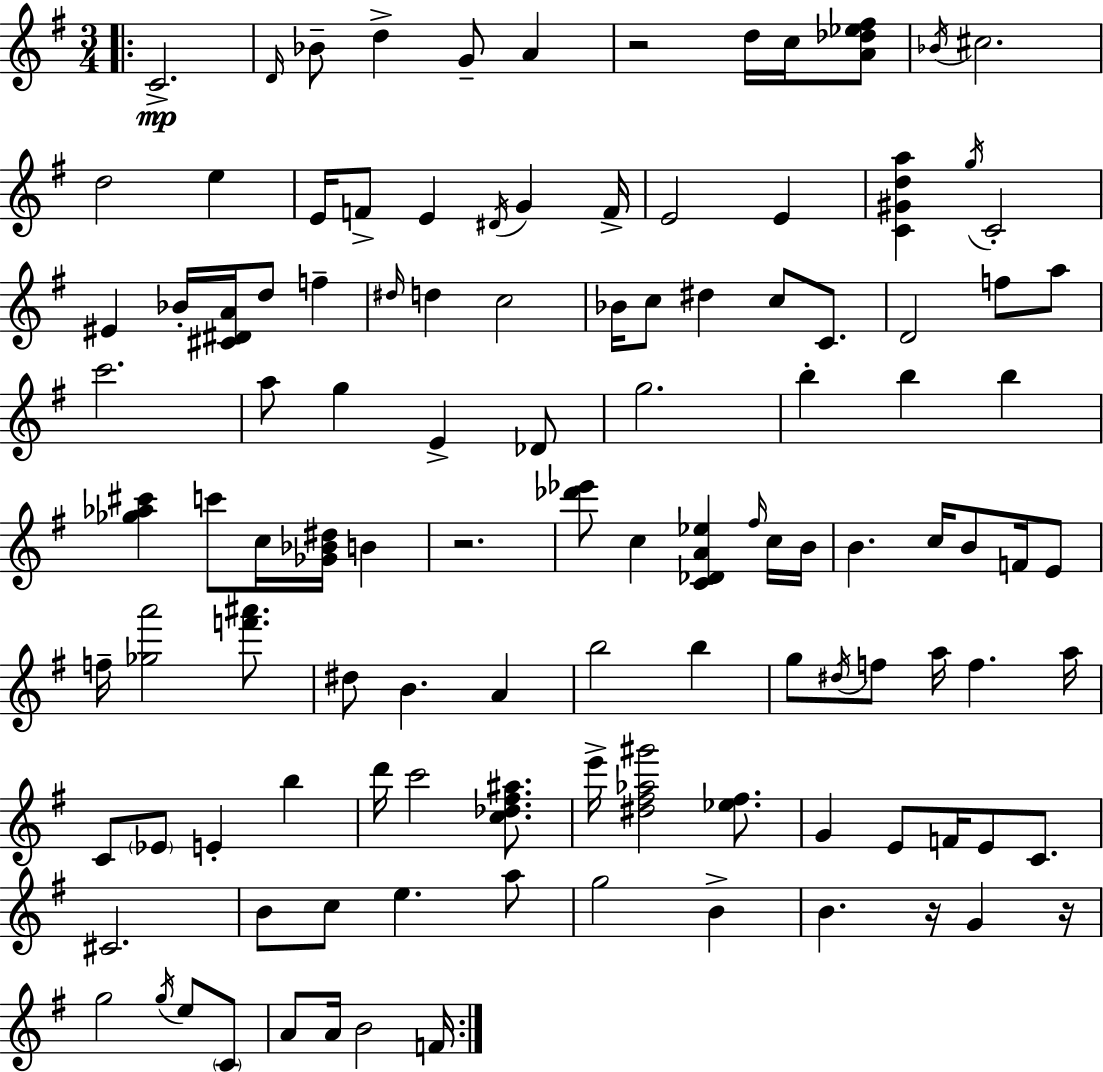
{
  \clef treble
  \numericTimeSignature
  \time 3/4
  \key e \minor
  \repeat volta 2 { \bar ".|:" c'2.->\mp | \grace { d'16 } bes'8-- d''4-> g'8-- a'4 | r2 d''16 c''16 <a' des'' ees'' fis''>8 | \acciaccatura { bes'16 } cis''2. | \break d''2 e''4 | e'16 f'8-> e'4 \acciaccatura { dis'16 } g'4 f'16-> | e'2 e'4 | <c' gis' d'' a''>4 \acciaccatura { g''16 } c'2-. | \break eis'4 bes'16-. <cis' dis' a'>16 d''8 f''4-- | \grace { dis''16 } d''4 c''2 | bes'16 c''8 dis''4 c''8 c'8. | d'2 f''8 a''8 | \break c'''2. | a''8 g''4 e'4-> des'8 | g''2. | b''4-. b''4 b''4 | \break <ges'' aes'' cis'''>4 c'''8 c''16 <ges' bes' dis''>16 b'4 | r2. | <des''' ees'''>8 c''4 <c' des' a' ees''>4 \grace { fis''16 } c''16 b'16 | b'4. c''16 b'8 f'16 e'8 | \break f''16-- <ges'' a'''>2 <f''' ais'''>8. | dis''8 b'4. a'4 | b''2 b''4 | g''8 \acciaccatura { dis''16 } f''8 a''16 f''4. a''16 | \break c'8 \parenthesize ees'8 e'4-. b''4 | d'''16 c'''2 <c'' des'' fis'' ais''>8. | e'''16-> <dis'' fis'' aes'' gis'''>2 <ees'' fis''>8. | g'4 e'8 f'16 e'8 c'8. | \break cis'2. | b'8 c''8 e''4. a''8 | g''2 b'4-> | b'4. r16 g'4 r16 | \break g''2 \acciaccatura { g''16 } e''8 \parenthesize c'8 | a'8 a'16 b'2 f'16 | }
}